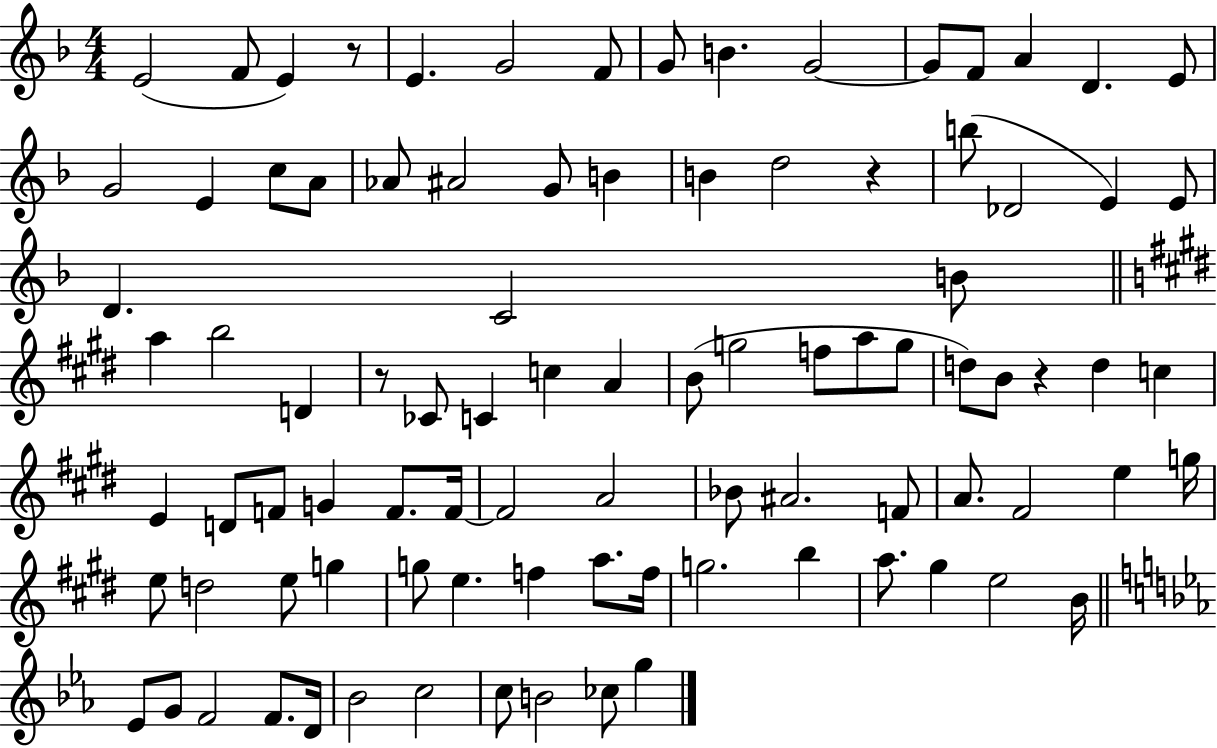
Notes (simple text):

E4/h F4/e E4/q R/e E4/q. G4/h F4/e G4/e B4/q. G4/h G4/e F4/e A4/q D4/q. E4/e G4/h E4/q C5/e A4/e Ab4/e A#4/h G4/e B4/q B4/q D5/h R/q B5/e Db4/h E4/q E4/e D4/q. C4/h B4/e A5/q B5/h D4/q R/e Cb4/e C4/q C5/q A4/q B4/e G5/h F5/e A5/e G5/e D5/e B4/e R/q D5/q C5/q E4/q D4/e F4/e G4/q F4/e. F4/s F4/h A4/h Bb4/e A#4/h. F4/e A4/e. F#4/h E5/q G5/s E5/e D5/h E5/e G5/q G5/e E5/q. F5/q A5/e. F5/s G5/h. B5/q A5/e. G#5/q E5/h B4/s Eb4/e G4/e F4/h F4/e. D4/s Bb4/h C5/h C5/e B4/h Cb5/e G5/q